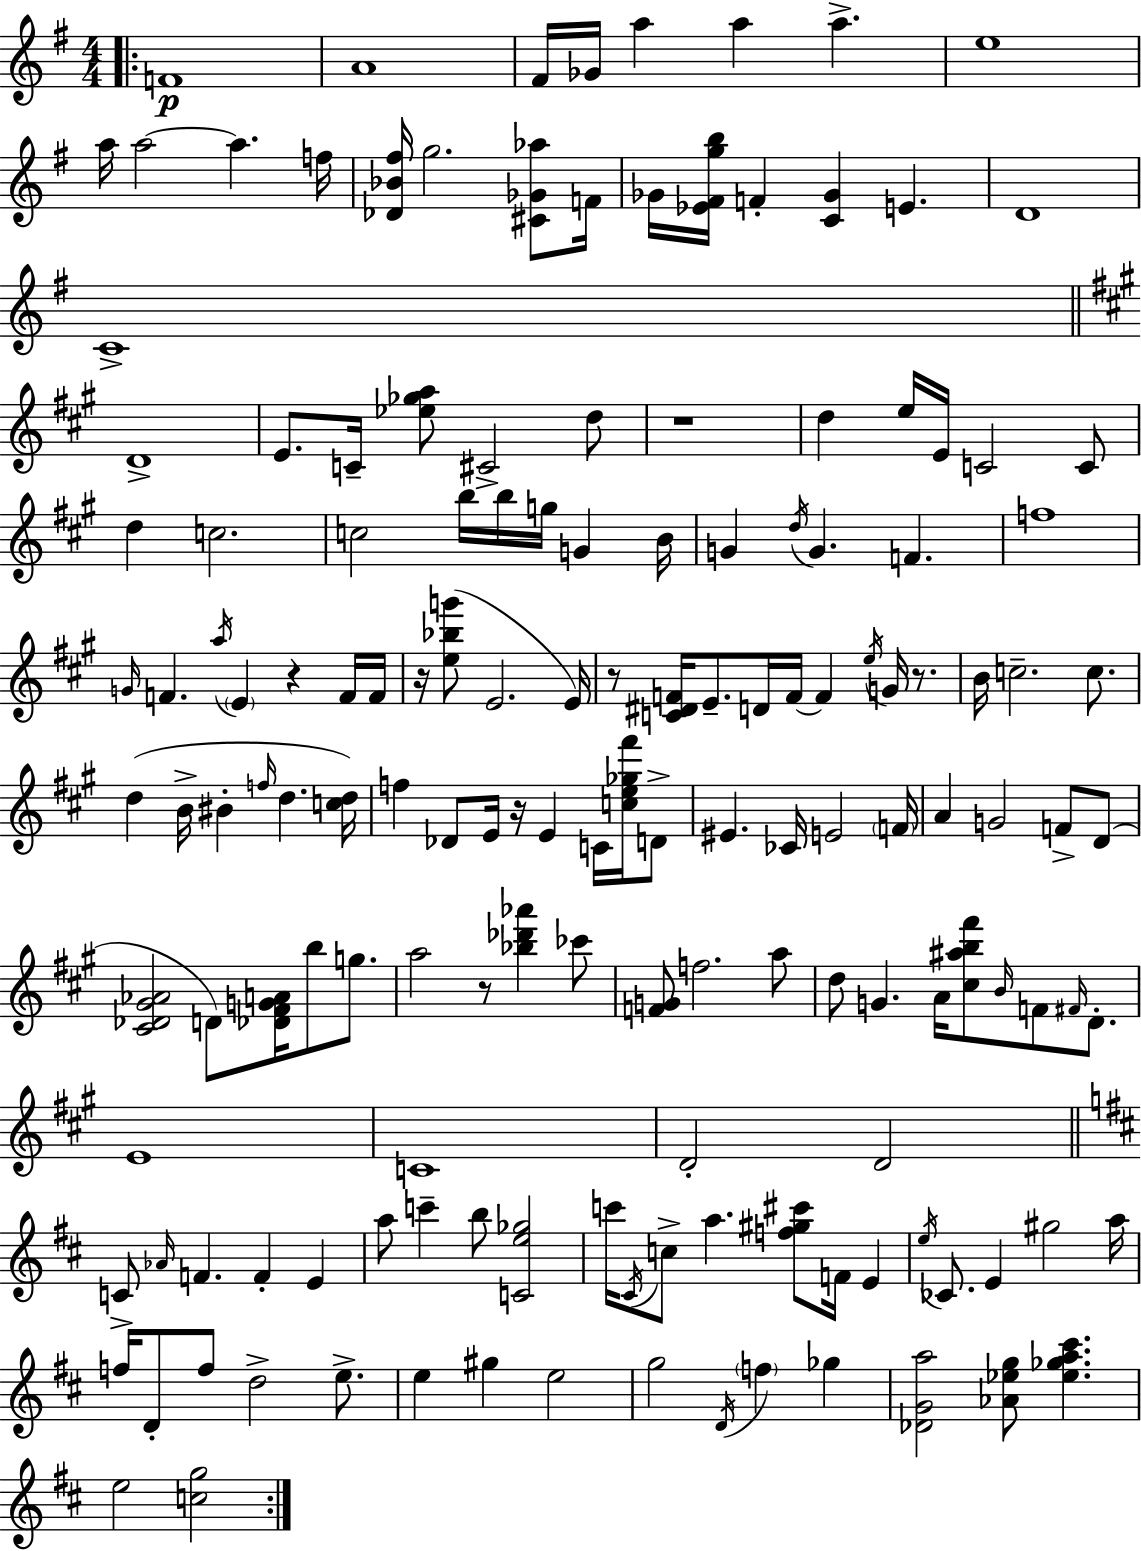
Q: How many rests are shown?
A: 7